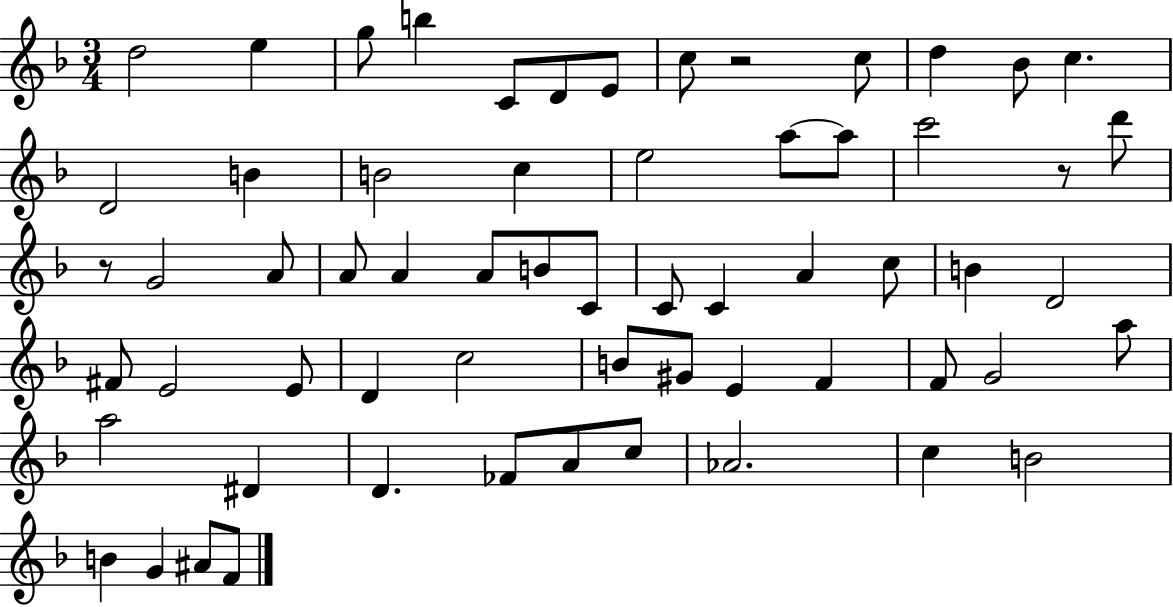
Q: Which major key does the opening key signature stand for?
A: F major